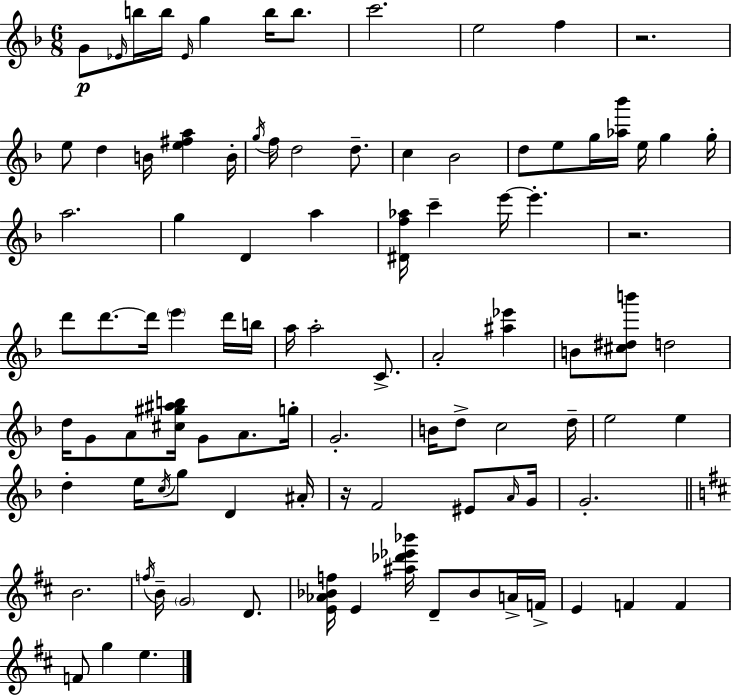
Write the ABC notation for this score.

X:1
T:
M:6/8
L:1/8
K:F
!p!G {_E/2} =b/2 =b/2 {_E/2} g2 =b/2 =b3/2 | c'6 | e4 f2 | z6 |
e d2 =B/2 [e^fa]2 .=B/2 | {/g/2} f/2 d4 !tenuto!d3/2 | c2 B4 | d e g/2 [_ab']/2 e/2 g2 .g/2 |
a6 | g2 D2 a2 | [^Df_a]/2 !tenuto!c'2 e'/2- .e'3 | z6 |
d' d'3/2- d'/2 e'2 d'/2 =b/2 | a/2 .a4 !accent!C3/2 | .A4 [^a_e']2 | =B [^c^d=b'] =d4 |
d/2 G A [^c^g^a=b]/2 =G =A3/2 .=g/2 | .G6 | =B/2 !accent!d c4 !tenuto!d/2 | e4 e2 |
.d2 e/2 {/c/2} g D2 .^A/2 | z/2 F4 ^E {A/2} G/2 | .G6 ||
K:D
B6 | {/=f/2} !tenuto!B/2 G4 D3/2 | [E_A_B=f]/2 E2 [^a_d'_e'_b']/2 !tenuto!=D _B !accent!=A/2 !accent!=F/2 | E2 =F2 =F2 |
=F g2 e3 |]